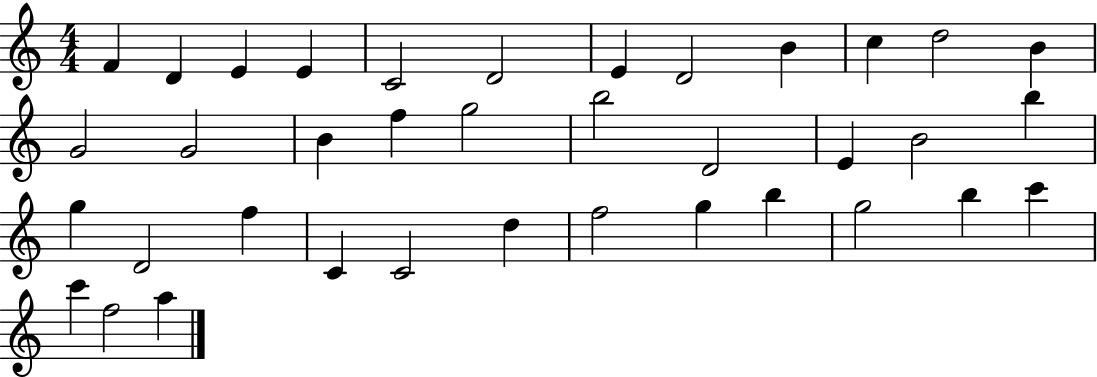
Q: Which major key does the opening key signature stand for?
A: C major